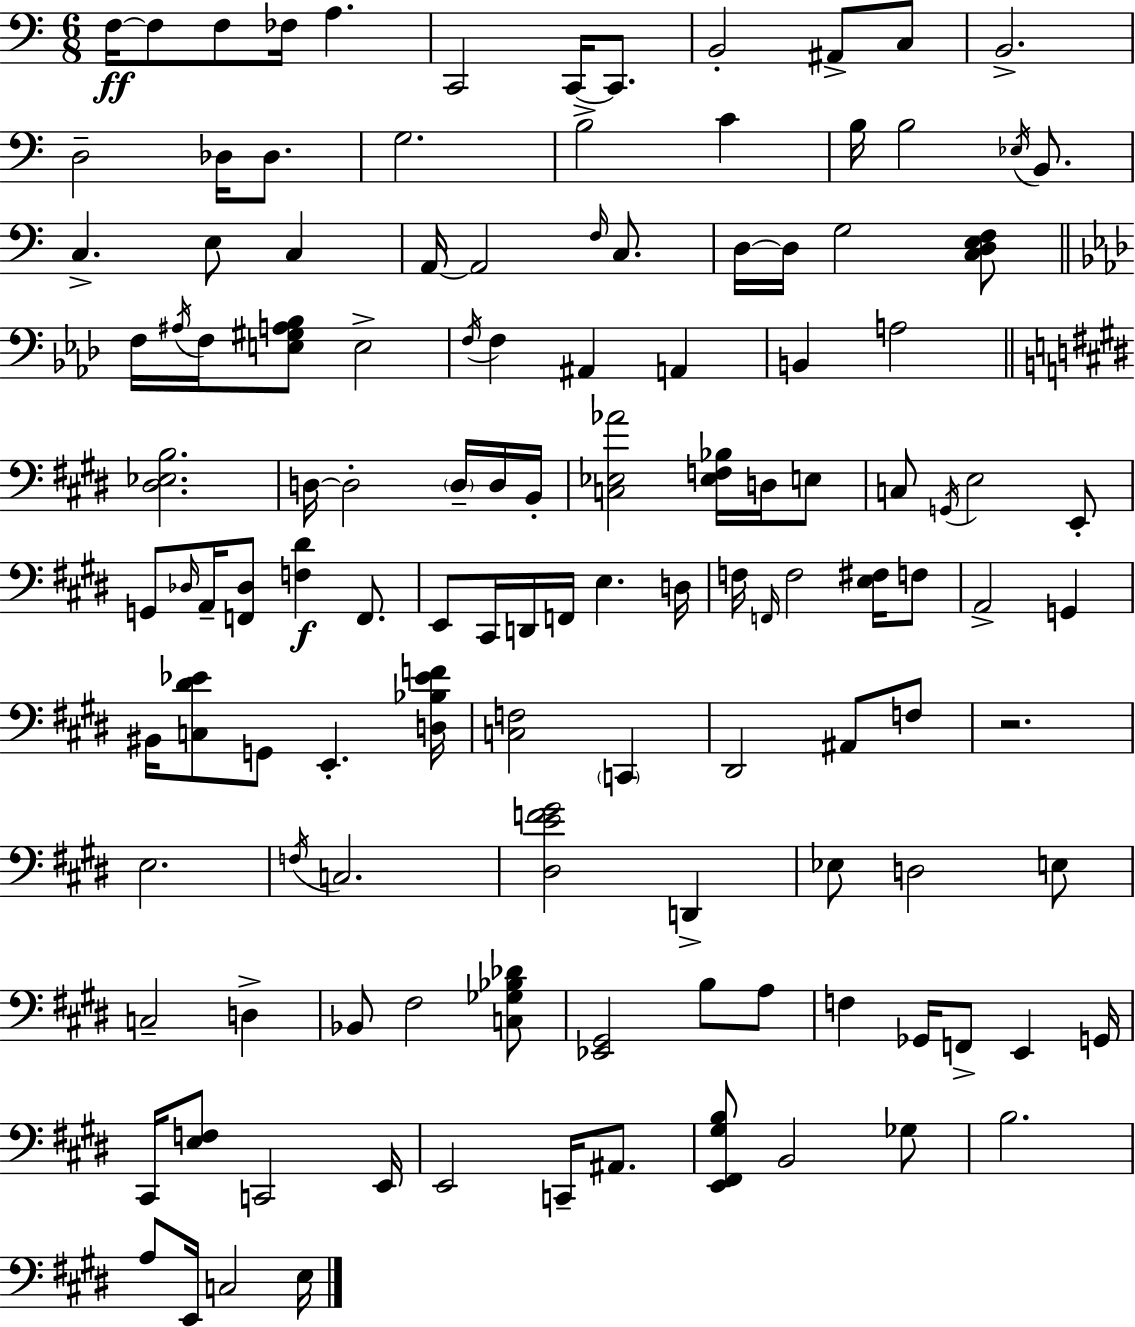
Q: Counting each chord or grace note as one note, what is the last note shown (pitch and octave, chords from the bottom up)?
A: E3